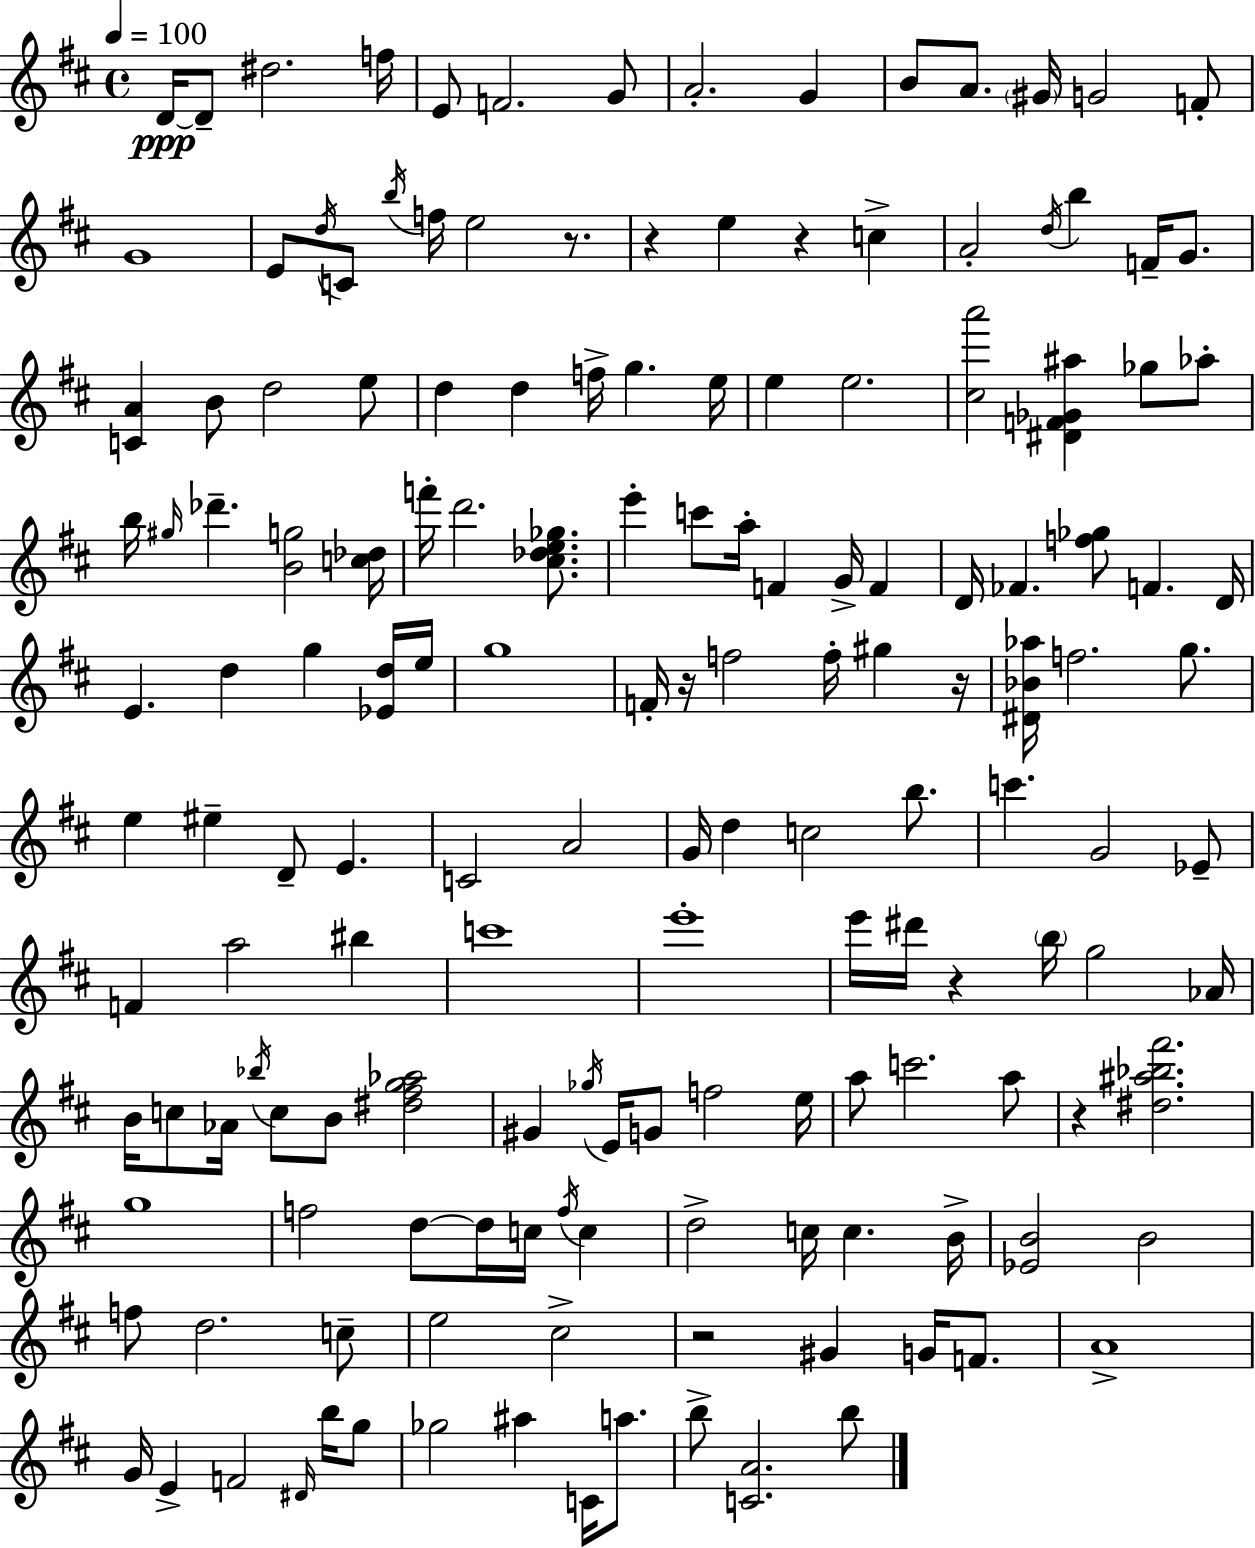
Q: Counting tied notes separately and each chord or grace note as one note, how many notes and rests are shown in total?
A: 158